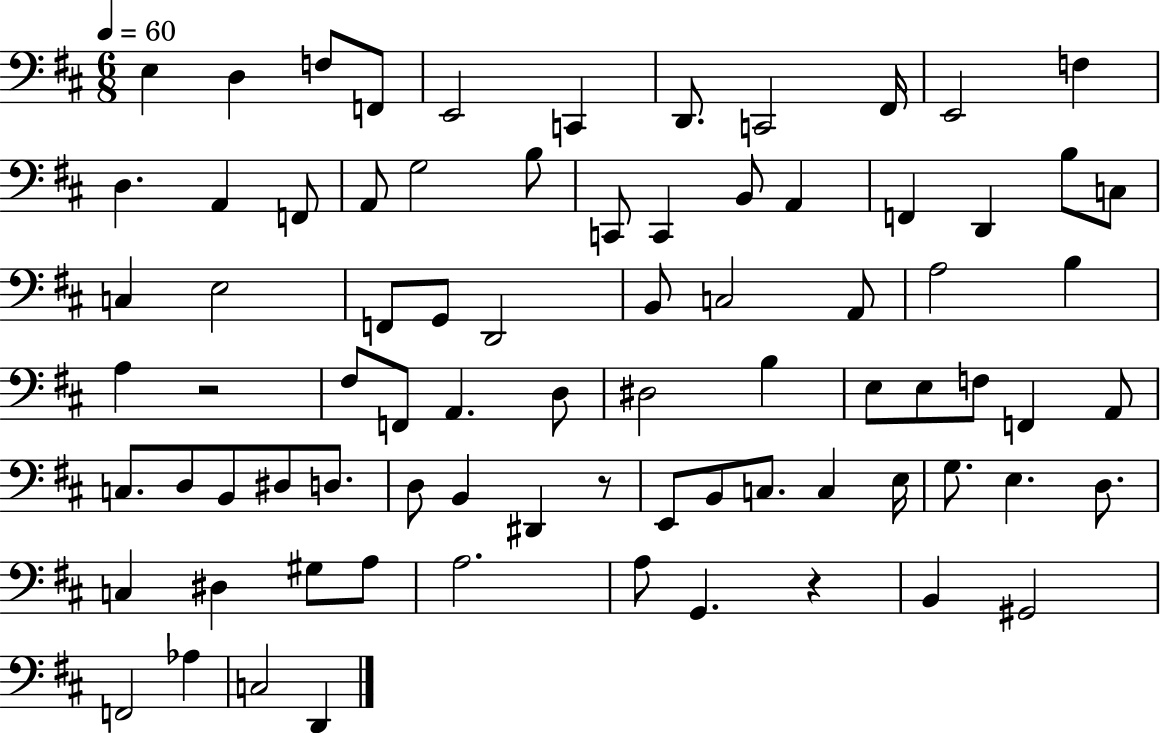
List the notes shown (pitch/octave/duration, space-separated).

E3/q D3/q F3/e F2/e E2/h C2/q D2/e. C2/h F#2/s E2/h F3/q D3/q. A2/q F2/e A2/e G3/h B3/e C2/e C2/q B2/e A2/q F2/q D2/q B3/e C3/e C3/q E3/h F2/e G2/e D2/h B2/e C3/h A2/e A3/h B3/q A3/q R/h F#3/e F2/e A2/q. D3/e D#3/h B3/q E3/e E3/e F3/e F2/q A2/e C3/e. D3/e B2/e D#3/e D3/e. D3/e B2/q D#2/q R/e E2/e B2/e C3/e. C3/q E3/s G3/e. E3/q. D3/e. C3/q D#3/q G#3/e A3/e A3/h. A3/e G2/q. R/q B2/q G#2/h F2/h Ab3/q C3/h D2/q